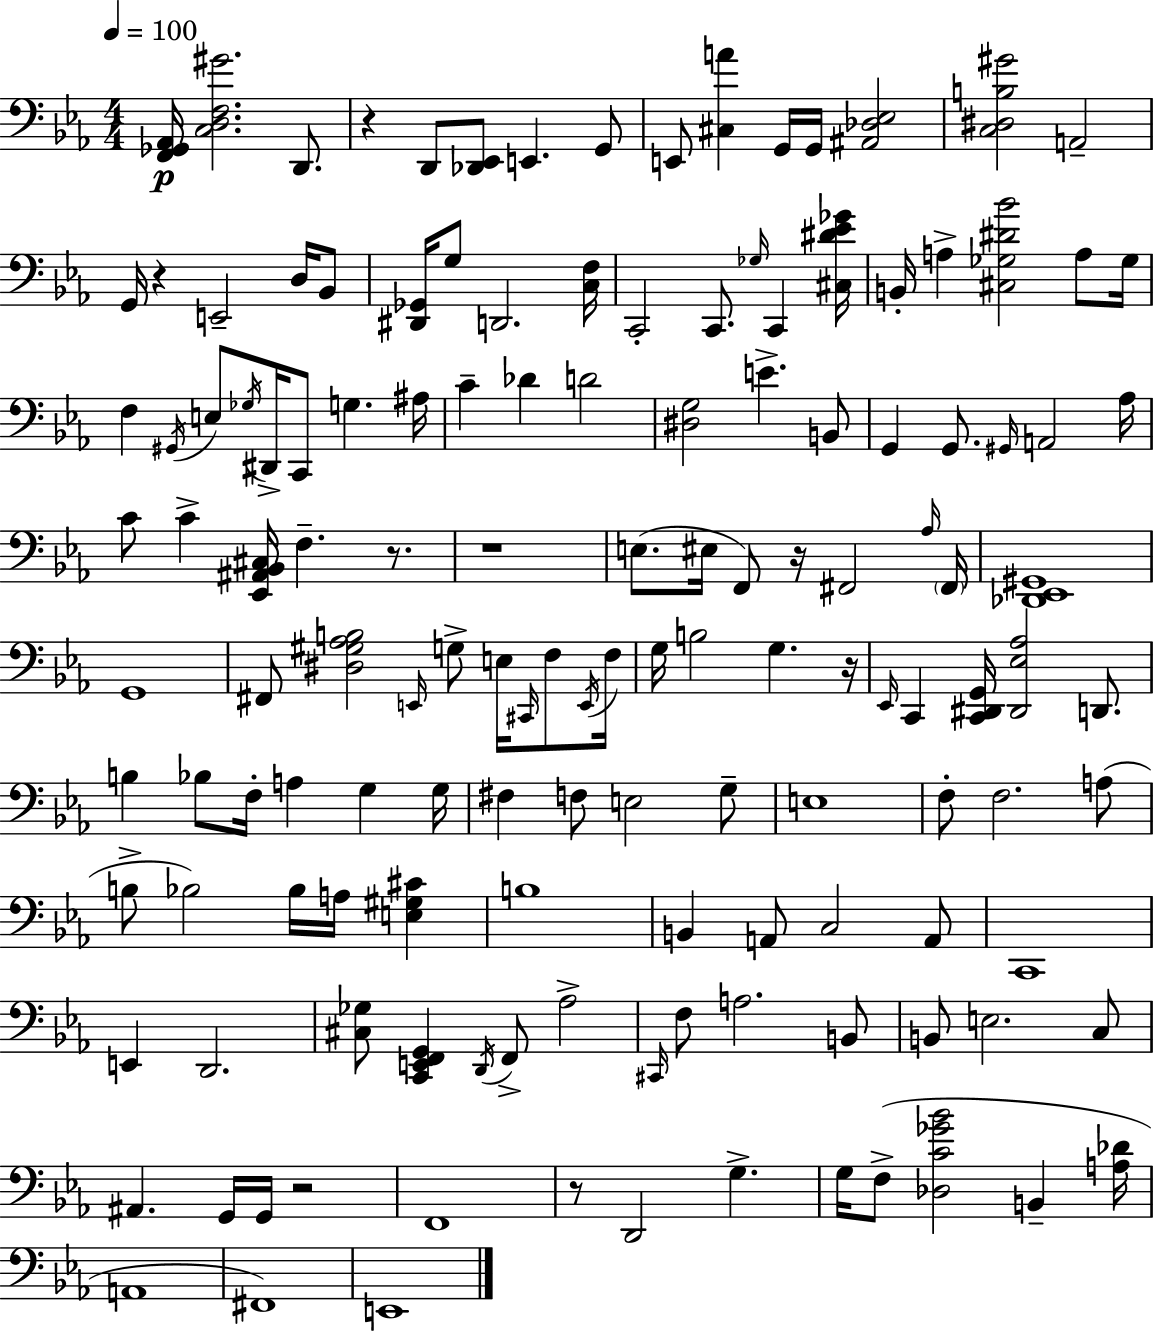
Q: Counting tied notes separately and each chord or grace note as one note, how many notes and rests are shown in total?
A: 141